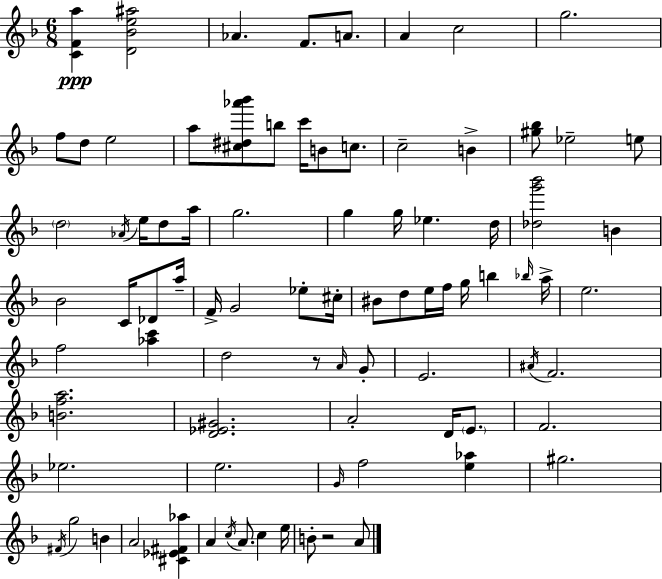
X:1
T:
M:6/8
L:1/8
K:F
!ppp![CFa]2 [DBe^a]4 | _A3 F3/2 =A3/2 | A2 c4 | g6 |
f d e4 | a [^c^d_a'b'] =b =c'/2 =B =c3/2 | !tenuto!c4 !accent!=B2 | [^gb] !tenuto!_e4 =e |
d4 {/_A/2} e/2 d =a/2 | g6 | g2 g/2 _e3 d/2 | [_dg'b']4 =B2 |
B4 C/2 _D !tenuto!a/2 | !accent!F/2 G4 ._e .^c/2 | ^B d e/2 f/2 g/2 =b2 {_b/2} !accent!a/2 | e6 |
f4 [_ac']2 | d4 z {A/2} .G | E6 | {/^A/2} F6 |
[=Bfa]6 | [D_E^G]6 | .A4 D/2 E3/2 | F6 |
_e6 | e6 | {G/2} f4 [e_a]2 | ^g6 |
{/^F/2} g4 =B2 | A4 [^C_E^F_a]2 | A2 {/c/2} A3/2 c2 e/2 | .=B z4 A |]